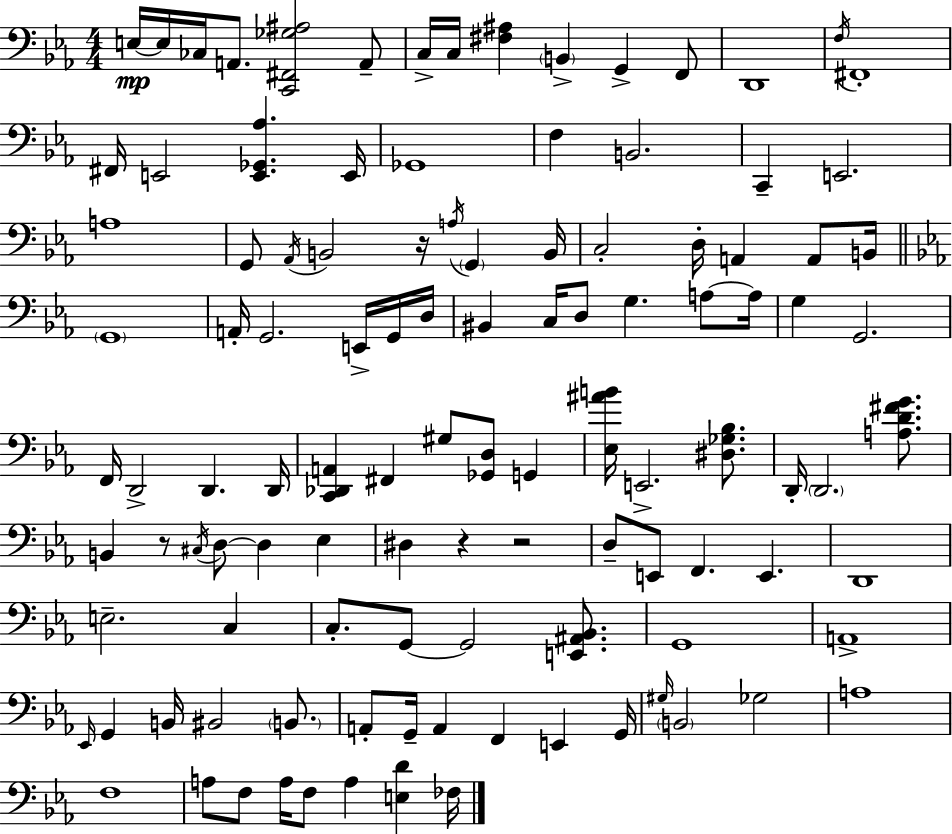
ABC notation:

X:1
T:
M:4/4
L:1/8
K:Cm clef=bass
!mp!=E,/2- =E,/2 _C,/2 =A,,3/2 [=C,,^F,,_G,^A,]4 !tenuto!=A,, | !accent!C,/2 C,/2 [^F,^A,]2 !accent!=B,,2 !accent!G,,2 =F,, | D,,8 | {/F,/2} .^F,,8 |
^F,,/2 =E,,4 [=E,,_G,,A,]3 =E,,/2 | _G,,8 | F,2 =B,,6 | !tenuto!C,,2 =E,,6 |
=A,8 | G,, {/A,,/2} =B,,4 z/2 {/=A,/2} G,,2 =B,,/2 | .C,4 .D,/2 =A,,2 =A,, =B,,/2 ||
K:Eb clef=bass
G,,8 | .=A,,/2 G,,6 !accent!=E,,/2 G,,/2 D,/2 | ^B,,2 C,/2 D, G,3 =A,- =A,/2 | G,2 G,,6 |
F,,/2 !accent!D,,4 D,,3 D,,/2 | [C,,_D,,=A,,]2 ^F,,2 ^G, [_G,,=D,] =G,,2 | [E,^A=B]/2 !accent!=E,,6 [^D,_G,_B,]3/2 | .D,,/2 D,,6 [=A,D^FG]3/2 |
=B,,2 z {/^C,/2} D,- D,2 E,2 | ^D,2 z2 z4 | !tenuto!D, =E,, F,,3 =E,,3 | D,,8 |
!tenuto!=E,6 C,2 | .C,3/2 G,,- G,,4 [=E,,^A,,B,,]3/2 | G,,8 | !accent!=A,,8 |
{E,,/2} G,,2 =B,,/2 ^B,,4 =B,,3/2 | .=A,, !tenuto!G,,/2 =A,,2 F,,2 =E,,2 G,,/2 | {^G,/2} =B,,4 _G,4 | =A,8 |
F,8 | =A, F, =A,/2 F, =A,2 [=E,D]2 _F,/2 |]